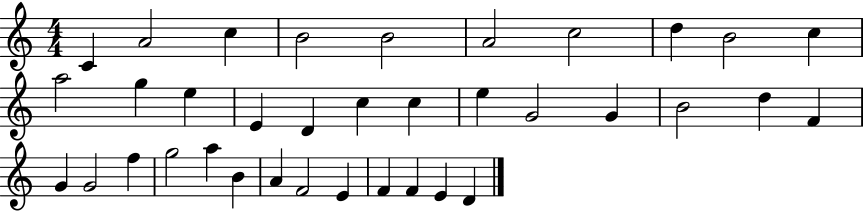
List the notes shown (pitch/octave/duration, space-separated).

C4/q A4/h C5/q B4/h B4/h A4/h C5/h D5/q B4/h C5/q A5/h G5/q E5/q E4/q D4/q C5/q C5/q E5/q G4/h G4/q B4/h D5/q F4/q G4/q G4/h F5/q G5/h A5/q B4/q A4/q F4/h E4/q F4/q F4/q E4/q D4/q